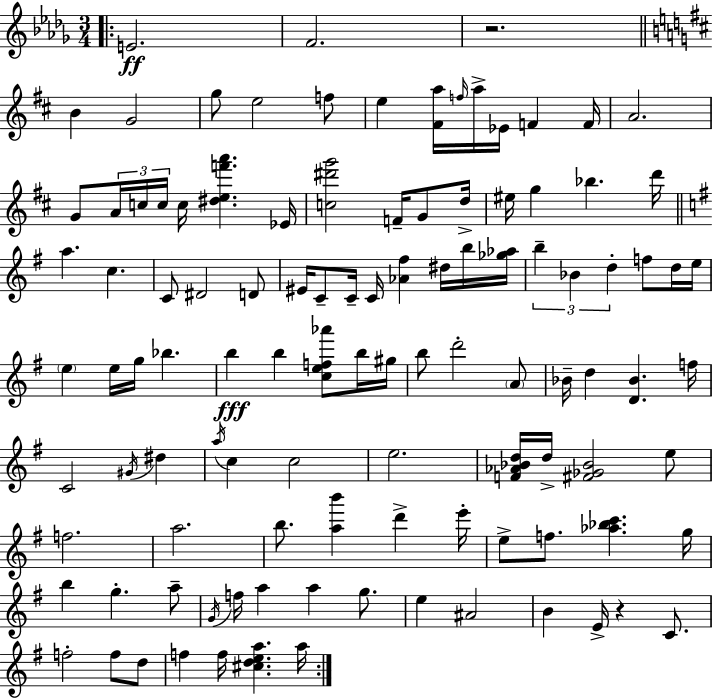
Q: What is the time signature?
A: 3/4